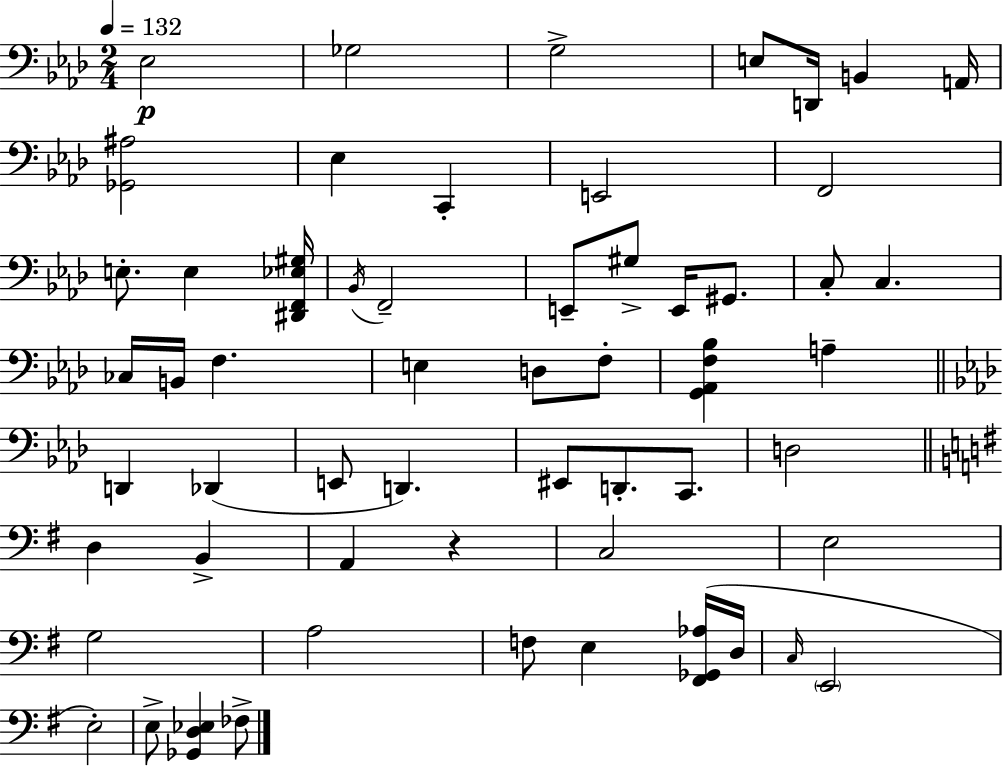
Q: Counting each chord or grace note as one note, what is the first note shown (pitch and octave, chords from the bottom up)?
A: Eb3